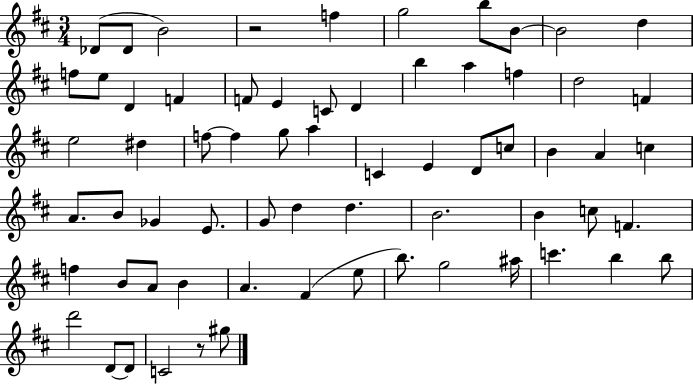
Db4/e Db4/e B4/h R/h F5/q G5/h B5/e B4/e B4/h D5/q F5/e E5/e D4/q F4/q F4/e E4/q C4/e D4/q B5/q A5/q F5/q D5/h F4/q E5/h D#5/q F5/e F5/q G5/e A5/q C4/q E4/q D4/e C5/e B4/q A4/q C5/q A4/e. B4/e Gb4/q E4/e. G4/e D5/q D5/q. B4/h. B4/q C5/e F4/q. F5/q B4/e A4/e B4/q A4/q. F#4/q E5/e B5/e. G5/h A#5/s C6/q. B5/q B5/e D6/h D4/e D4/e C4/h R/e G#5/e